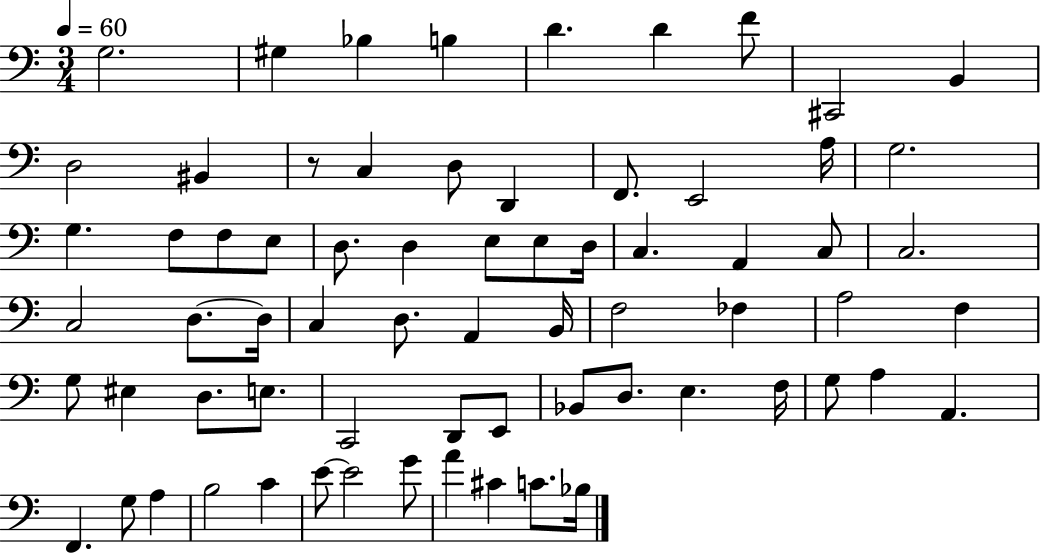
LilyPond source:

{
  \clef bass
  \numericTimeSignature
  \time 3/4
  \key c \major
  \tempo 4 = 60
  g2. | gis4 bes4 b4 | d'4. d'4 f'8 | cis,2 b,4 | \break d2 bis,4 | r8 c4 d8 d,4 | f,8. e,2 a16 | g2. | \break g4. f8 f8 e8 | d8. d4 e8 e8 d16 | c4. a,4 c8 | c2. | \break c2 d8.~ d16 | c4 d8. a,4 b,16 | f2 fes4 | a2 f4 | \break g8 eis4 d8. e8. | c,2 d,8 e,8 | bes,8 d8. e4. f16 | g8 a4 a,4. | \break f,4. g8 a4 | b2 c'4 | e'8~ e'2 g'8 | a'4 cis'4 c'8. bes16 | \break \bar "|."
}